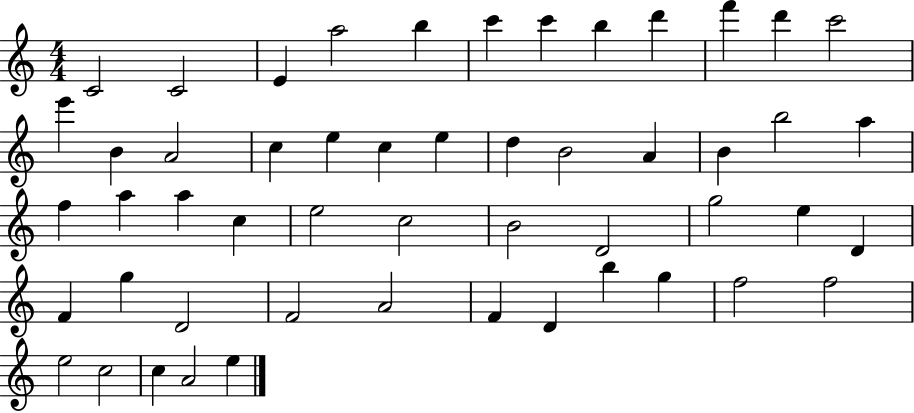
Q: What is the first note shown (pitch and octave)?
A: C4